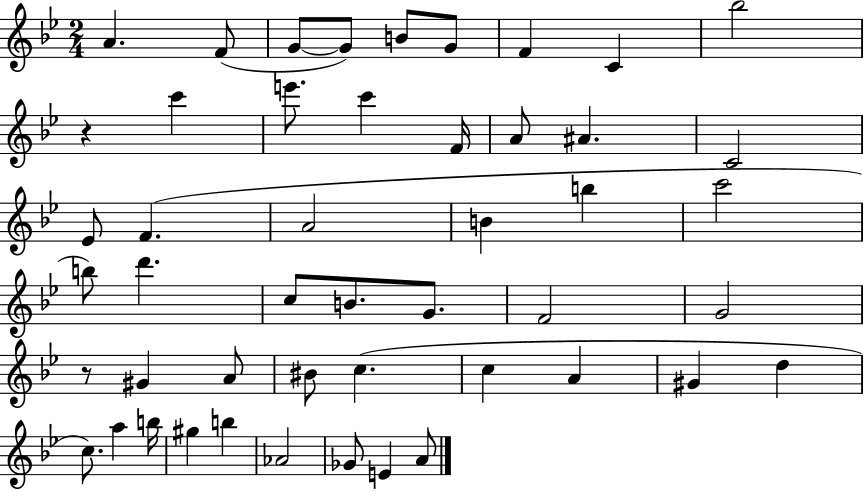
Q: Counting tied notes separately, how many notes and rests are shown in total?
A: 48